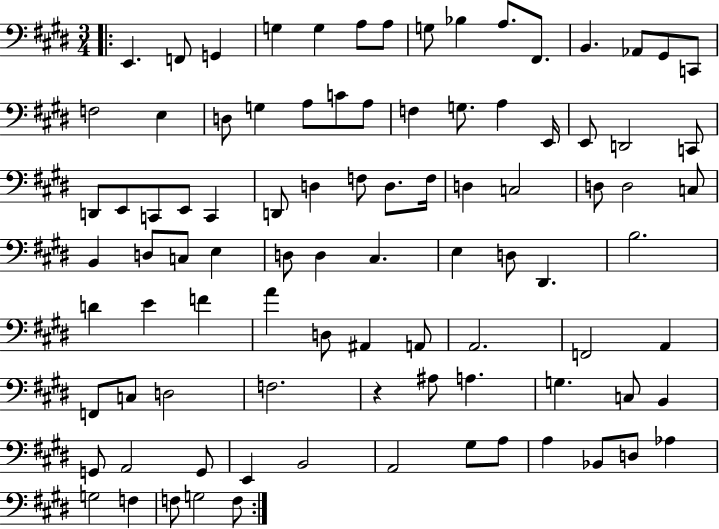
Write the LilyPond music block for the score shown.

{
  \clef bass
  \numericTimeSignature
  \time 3/4
  \key e \major
  \repeat volta 2 { \bar ".|:" e,4. f,8 g,4 | g4 g4 a8 a8 | g8 bes4 a8. fis,8. | b,4. aes,8 gis,8 c,8 | \break f2 e4 | d8 g4 a8 c'8 a8 | f4 g8. a4 e,16 | e,8 d,2 c,8 | \break d,8 e,8 c,8 e,8 c,4 | d,8 d4 f8 d8. f16 | d4 c2 | d8 d2 c8 | \break b,4 d8 c8 e4 | d8 d4 cis4. | e4 d8 dis,4. | b2. | \break d'4 e'4 f'4 | a'4 d8 ais,4 a,8 | a,2. | f,2 a,4 | \break f,8 c8 d2 | f2. | r4 ais8 a4. | g4. c8 b,4 | \break g,8 a,2 g,8 | e,4 b,2 | a,2 gis8 a8 | a4 bes,8 d8 aes4 | \break g2 f4 | f8 g2 f8 | }
}